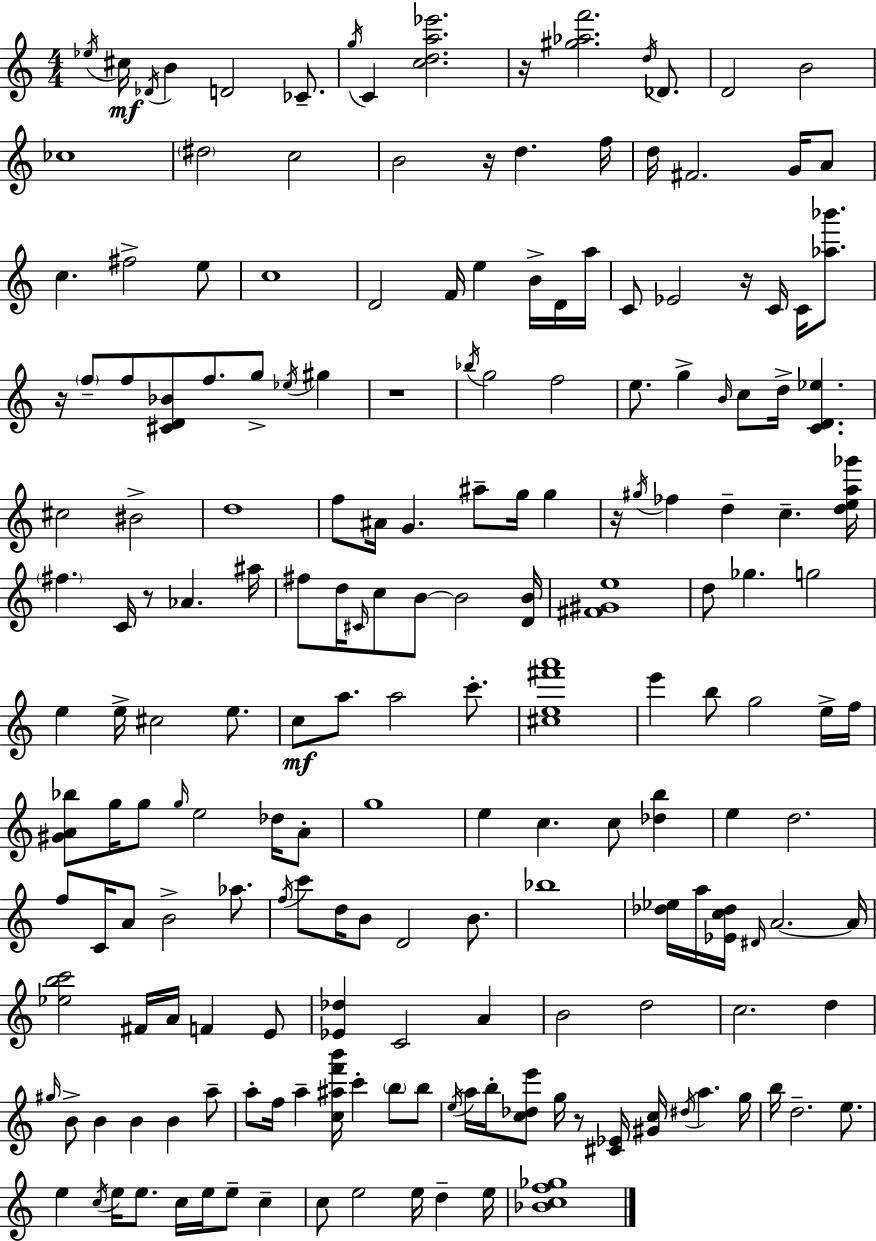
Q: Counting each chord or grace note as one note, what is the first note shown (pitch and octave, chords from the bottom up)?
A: Eb5